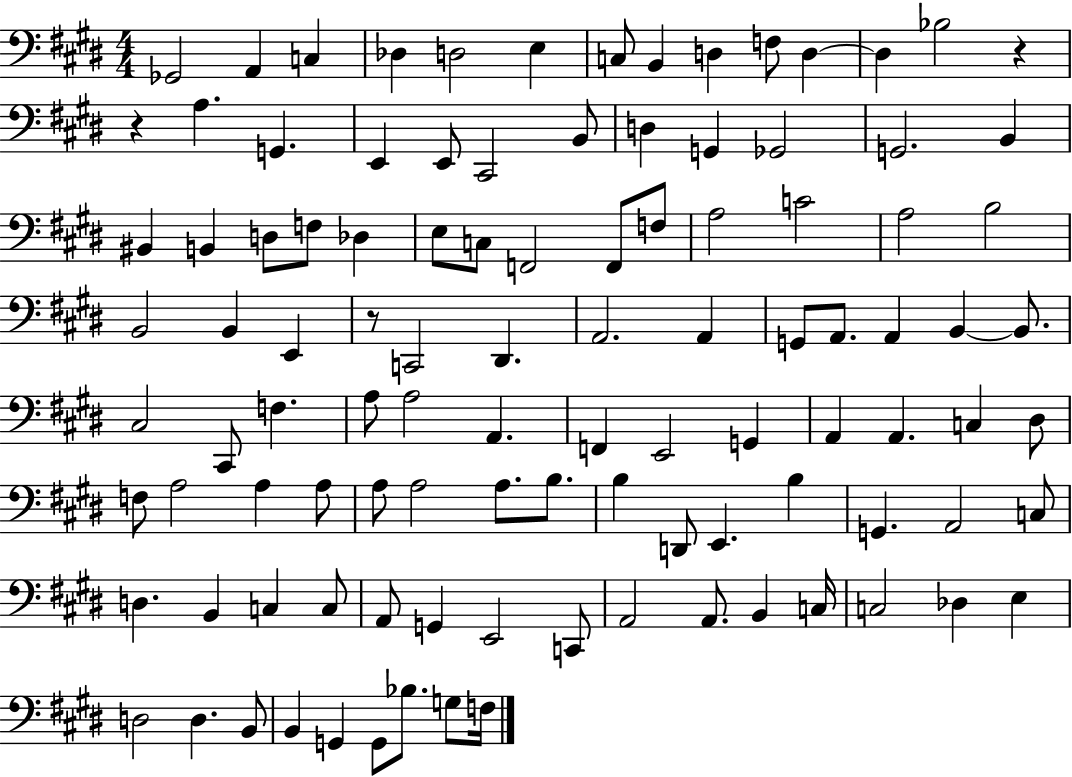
Gb2/h A2/q C3/q Db3/q D3/h E3/q C3/e B2/q D3/q F3/e D3/q D3/q Bb3/h R/q R/q A3/q. G2/q. E2/q E2/e C#2/h B2/e D3/q G2/q Gb2/h G2/h. B2/q B#2/q B2/q D3/e F3/e Db3/q E3/e C3/e F2/h F2/e F3/e A3/h C4/h A3/h B3/h B2/h B2/q E2/q R/e C2/h D#2/q. A2/h. A2/q G2/e A2/e. A2/q B2/q B2/e. C#3/h C#2/e F3/q. A3/e A3/h A2/q. F2/q E2/h G2/q A2/q A2/q. C3/q D#3/e F3/e A3/h A3/q A3/e A3/e A3/h A3/e. B3/e. B3/q D2/e E2/q. B3/q G2/q. A2/h C3/e D3/q. B2/q C3/q C3/e A2/e G2/q E2/h C2/e A2/h A2/e. B2/q C3/s C3/h Db3/q E3/q D3/h D3/q. B2/e B2/q G2/q G2/e Bb3/e. G3/e F3/s